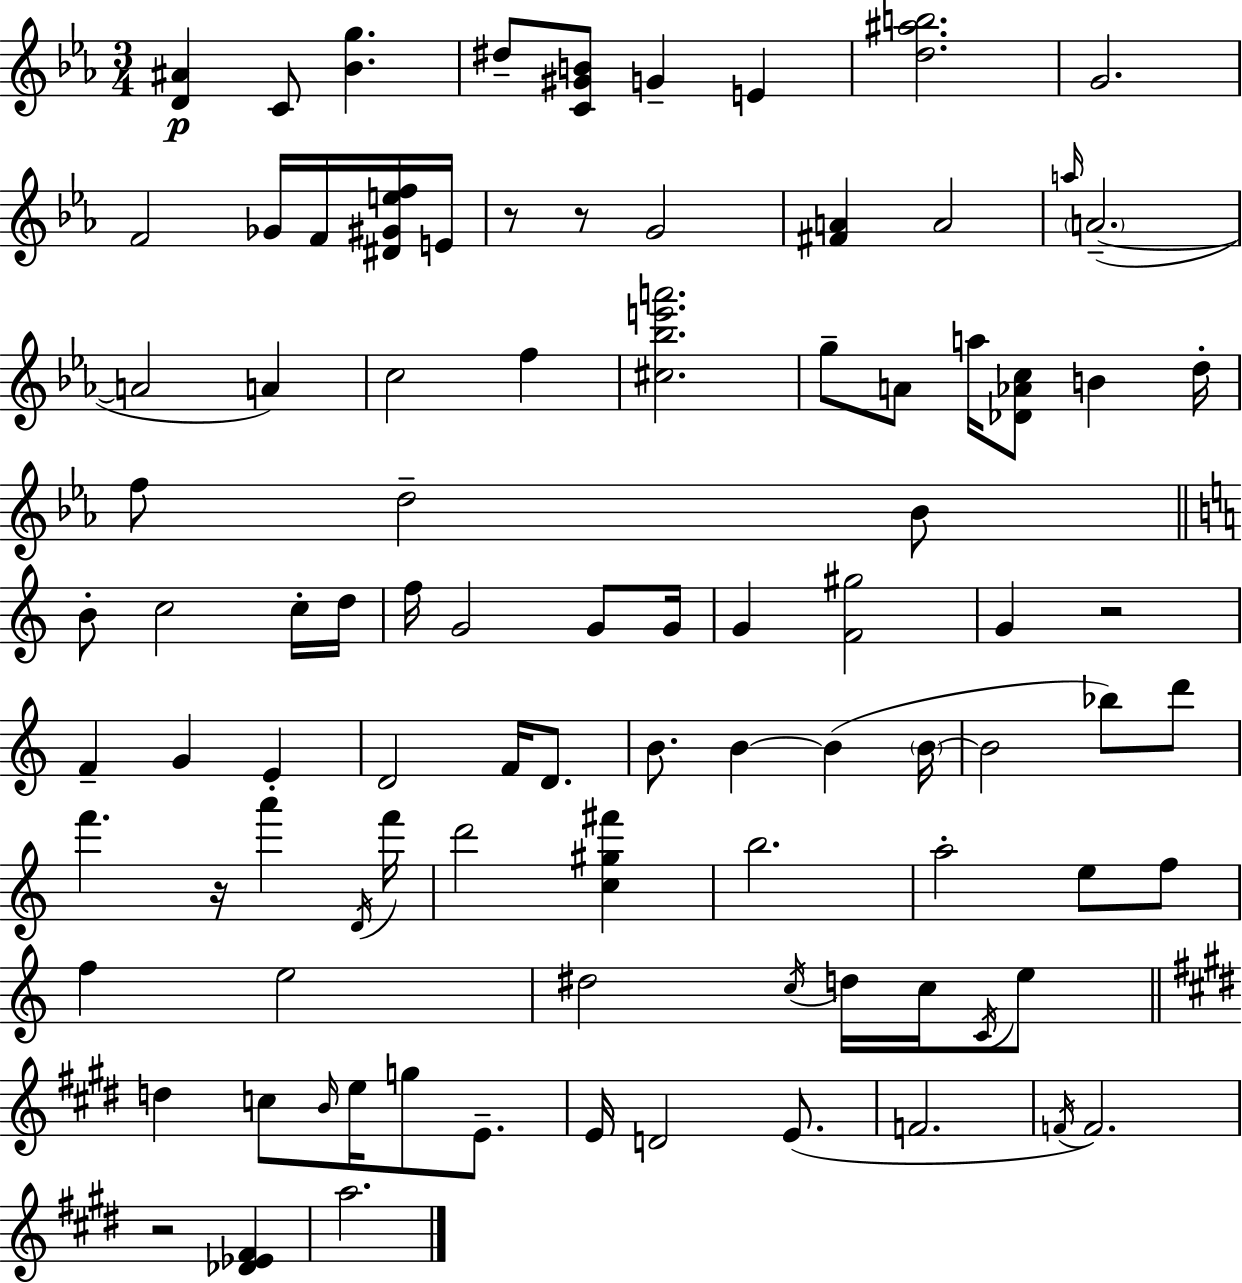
{
  \clef treble
  \numericTimeSignature
  \time 3/4
  \key ees \major
  <d' ais'>4\p c'8 <bes' g''>4. | dis''8-- <c' gis' b'>8 g'4-- e'4 | <d'' ais'' b''>2. | g'2. | \break f'2 ges'16 f'16 <dis' gis' e'' f''>16 e'16 | r8 r8 g'2 | <fis' a'>4 a'2 | \grace { a''16 }( \parenthesize a'2.--~ | \break a'2 a'4) | c''2 f''4 | <cis'' bes'' e''' a'''>2. | g''8-- a'8 a''16 <des' aes' c''>8 b'4 d''16-. | \break f''8 d''2-- bes'8 | \bar "||" \break \key a \minor b'8-. c''2 c''16-. d''16 | f''16 g'2 g'8 g'16 | g'4 <f' gis''>2 | g'4 r2 | \break f'4-- g'4 e'4-. | d'2 f'16 d'8. | b'8. b'4~ b'4( \parenthesize b'16~ | b'2 bes''8) d'''8 | \break f'''4. r16 a'''4 \acciaccatura { d'16 } f'''16 | d'''2 <c'' gis'' fis'''>4 | b''2. | a''2-. e''8 f''8 | \break f''4 e''2 | dis''2 \acciaccatura { c''16 } d''16 c''16 \acciaccatura { c'16 } e''8 | \bar "||" \break \key e \major d''4 c''8 \grace { b'16 } e''16 g''8 e'8.-- | e'16 d'2 e'8.( | f'2. | \acciaccatura { f'16 } f'2.) | \break r2 <des' ees' fis'>4 | a''2. | \bar "|."
}